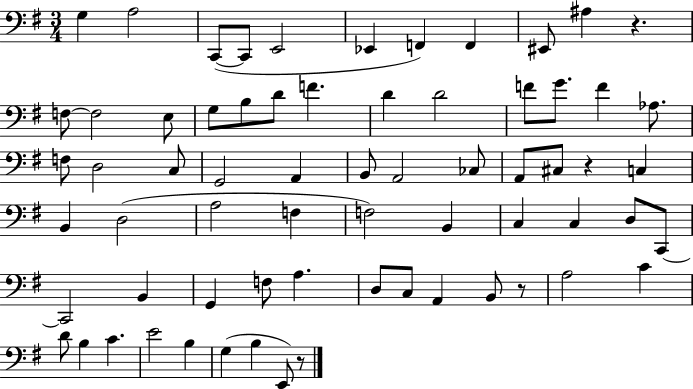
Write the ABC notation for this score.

X:1
T:
M:3/4
L:1/8
K:G clef=bass
G,2 A,4 | (C,,- C,, E,,4 | _E,,2 =F,,2) =F,,2 | ^E,, ^A,2 z3 |
=F,- =F,4 E, | G, B, D =F3 | D2 D4 | =F G3/2 =F2 _A,3/2 |
=F, D,4 C, | G,,4 A,,2 | B,, A,,4 _C, | A,, ^C, z2 =C,2 |
B,,2 (D,4 | A,4 =F,2 | =F,4) B,,2 | C,2 C,2 D, C,,- |
C,,4 B,,2 | G,,2 =F, A,3 | D, C, A,,2 B,, z | A,4 C2 |
D B,2 C3 | E4 B,2 | (G,2 B,2 E,,) z |]